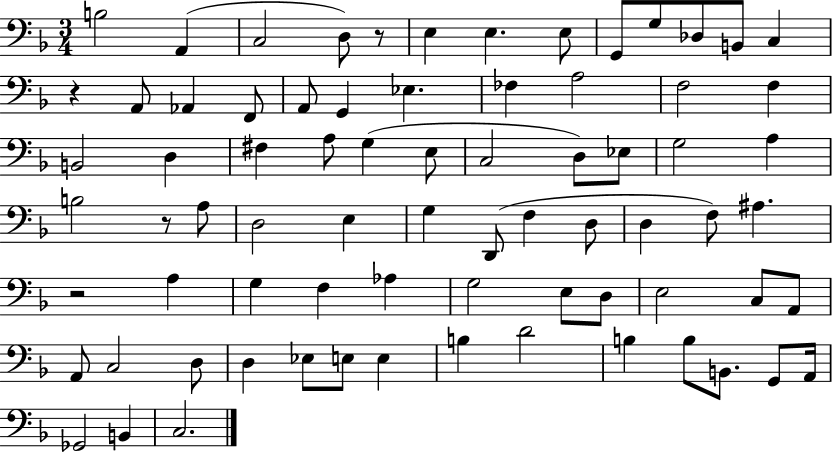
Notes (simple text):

B3/h A2/q C3/h D3/e R/e E3/q E3/q. E3/e G2/e G3/e Db3/e B2/e C3/q R/q A2/e Ab2/q F2/e A2/e G2/q Eb3/q. Fb3/q A3/h F3/h F3/q B2/h D3/q F#3/q A3/e G3/q E3/e C3/h D3/e Eb3/e G3/h A3/q B3/h R/e A3/e D3/h E3/q G3/q D2/e F3/q D3/e D3/q F3/e A#3/q. R/h A3/q G3/q F3/q Ab3/q G3/h E3/e D3/e E3/h C3/e A2/e A2/e C3/h D3/e D3/q Eb3/e E3/e E3/q B3/q D4/h B3/q B3/e B2/e. G2/e A2/s Gb2/h B2/q C3/h.